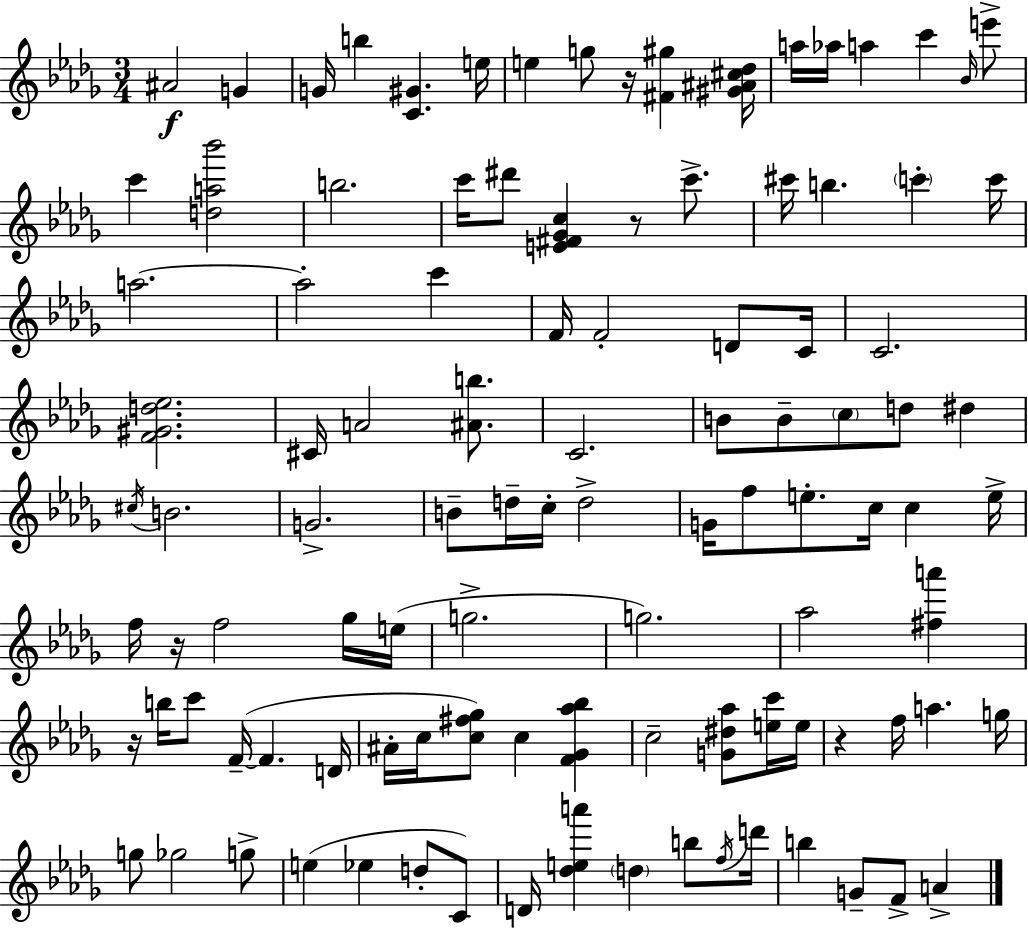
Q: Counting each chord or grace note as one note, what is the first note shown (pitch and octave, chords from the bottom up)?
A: A#4